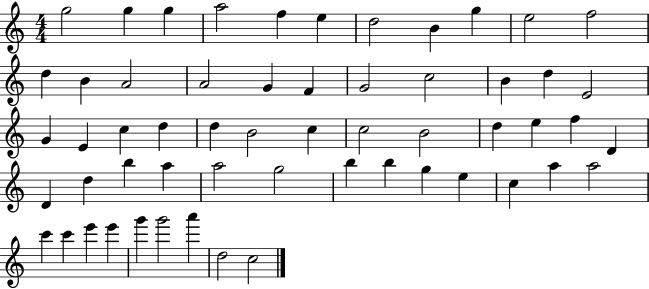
X:1
T:
M:4/4
L:1/8
K:C
g4 g2 g2 | a4 f2 e2 | d4 B2 g2 | e4 f4 |
d2 B2 A4 | A4 G2 F2 | G4 c4 | B2 d2 E4 |
G2 E2 c2 d2 | d2 B4 c2 | c4 B4 | d2 e2 f2 D2 |
D2 d2 b2 a2 | a4 g4 | b2 b2 g2 e2 | c2 a2 a4 |
c'2 c'2 e'2 e'2 | g'2 g'4 a'2 | d4 c4 |]